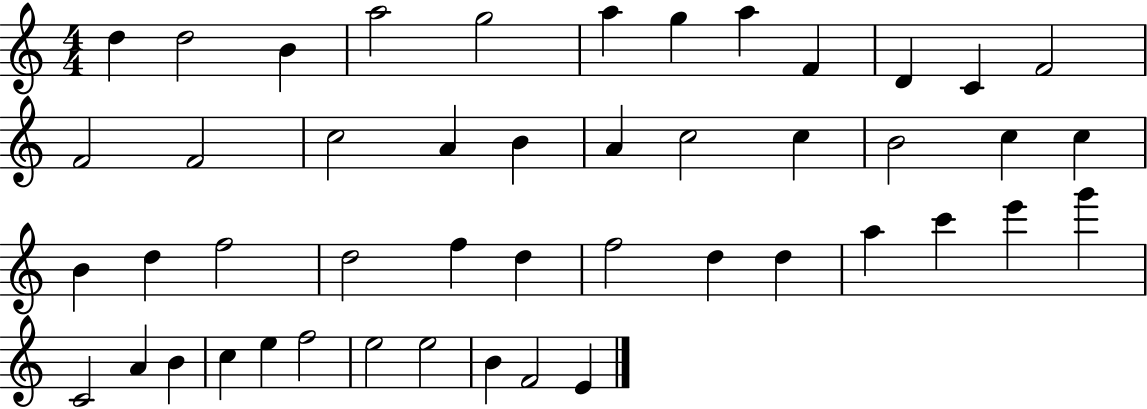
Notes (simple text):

D5/q D5/h B4/q A5/h G5/h A5/q G5/q A5/q F4/q D4/q C4/q F4/h F4/h F4/h C5/h A4/q B4/q A4/q C5/h C5/q B4/h C5/q C5/q B4/q D5/q F5/h D5/h F5/q D5/q F5/h D5/q D5/q A5/q C6/q E6/q G6/q C4/h A4/q B4/q C5/q E5/q F5/h E5/h E5/h B4/q F4/h E4/q